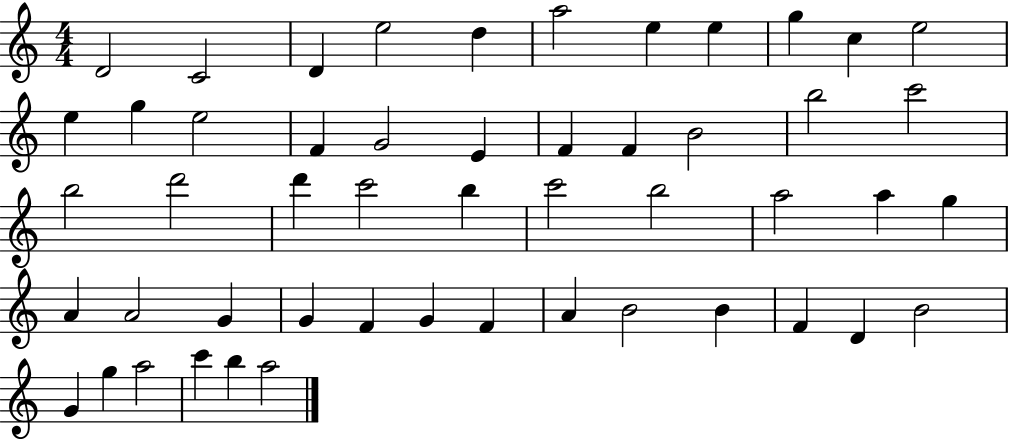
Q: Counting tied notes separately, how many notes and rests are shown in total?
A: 51